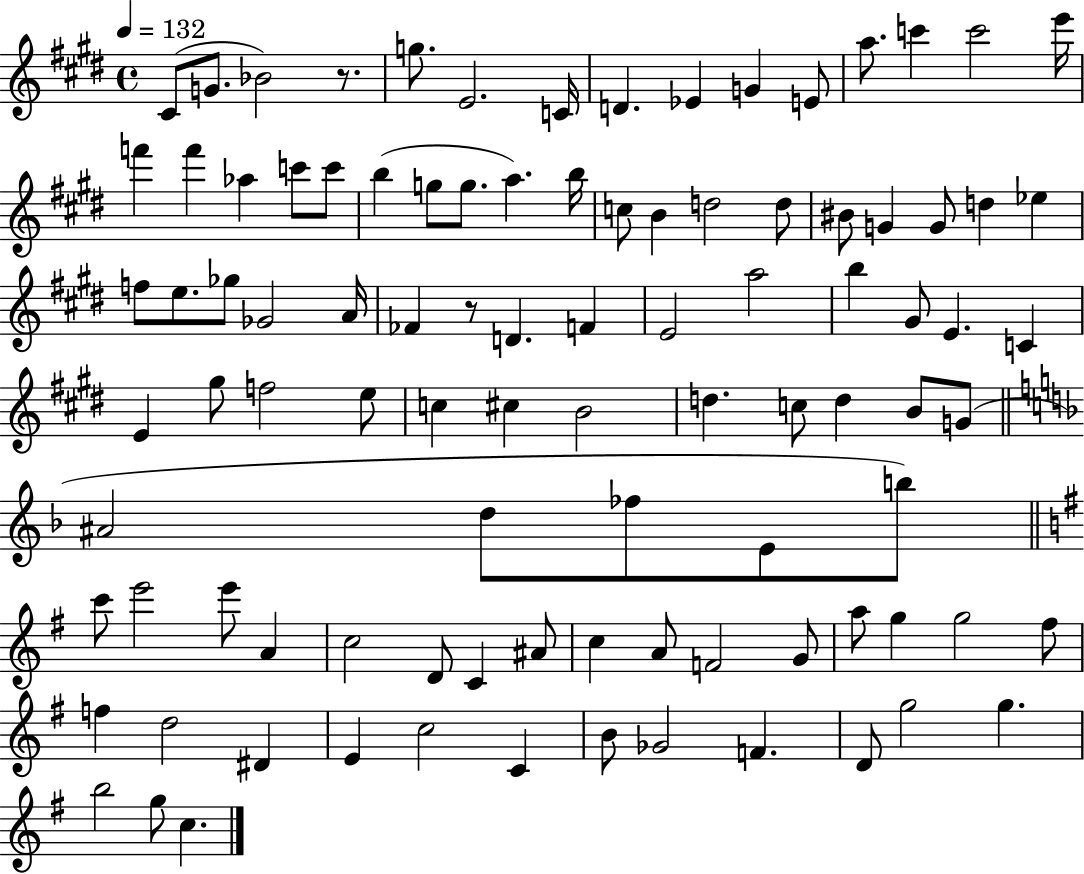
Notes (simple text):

C#4/e G4/e. Bb4/h R/e. G5/e. E4/h. C4/s D4/q. Eb4/q G4/q E4/e A5/e. C6/q C6/h E6/s F6/q F6/q Ab5/q C6/e C6/e B5/q G5/e G5/e. A5/q. B5/s C5/e B4/q D5/h D5/e B#4/e G4/q G4/e D5/q Eb5/q F5/e E5/e. Gb5/e Gb4/h A4/s Fb4/q R/e D4/q. F4/q E4/h A5/h B5/q G#4/e E4/q. C4/q E4/q G#5/e F5/h E5/e C5/q C#5/q B4/h D5/q. C5/e D5/q B4/e G4/e A#4/h D5/e Fb5/e E4/e B5/e C6/e E6/h E6/e A4/q C5/h D4/e C4/q A#4/e C5/q A4/e F4/h G4/e A5/e G5/q G5/h F#5/e F5/q D5/h D#4/q E4/q C5/h C4/q B4/e Gb4/h F4/q. D4/e G5/h G5/q. B5/h G5/e C5/q.